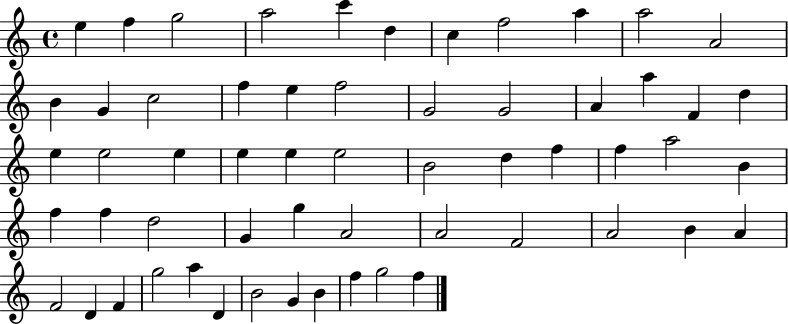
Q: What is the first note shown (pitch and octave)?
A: E5